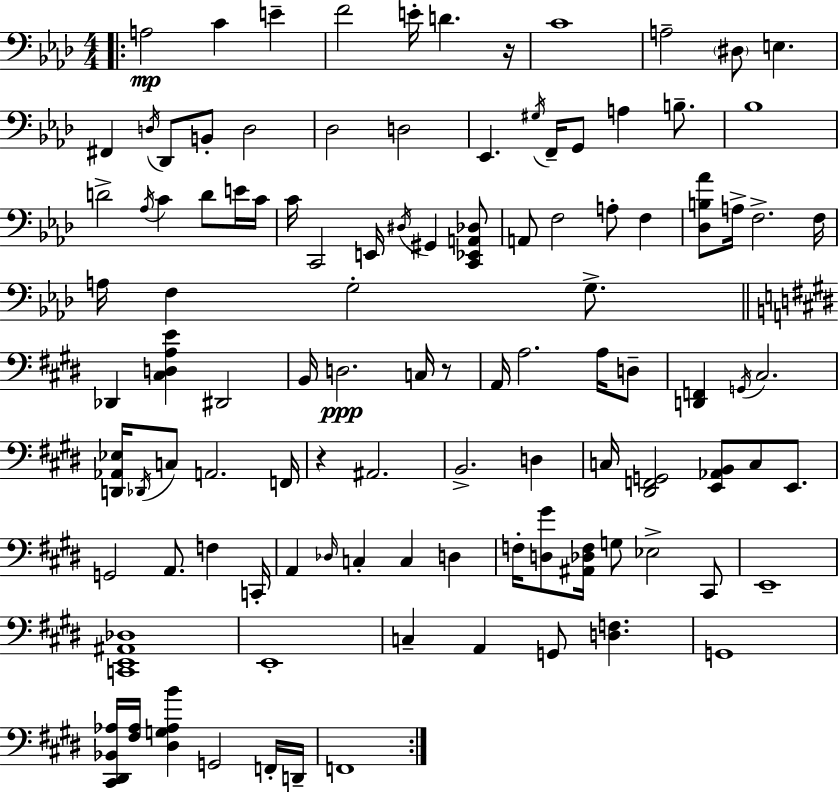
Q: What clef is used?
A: bass